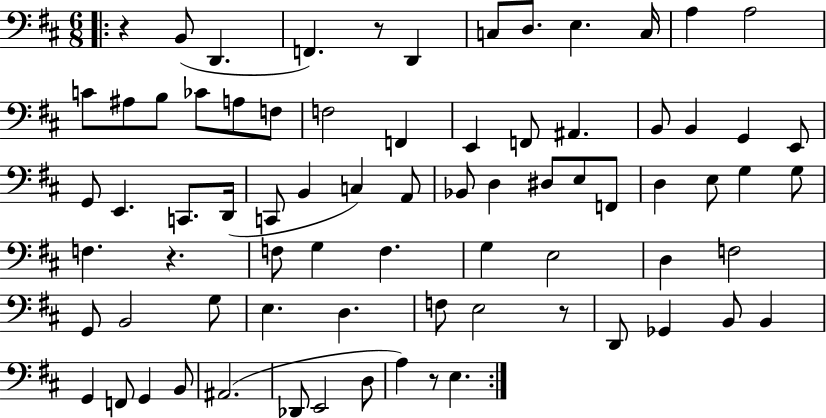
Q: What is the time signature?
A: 6/8